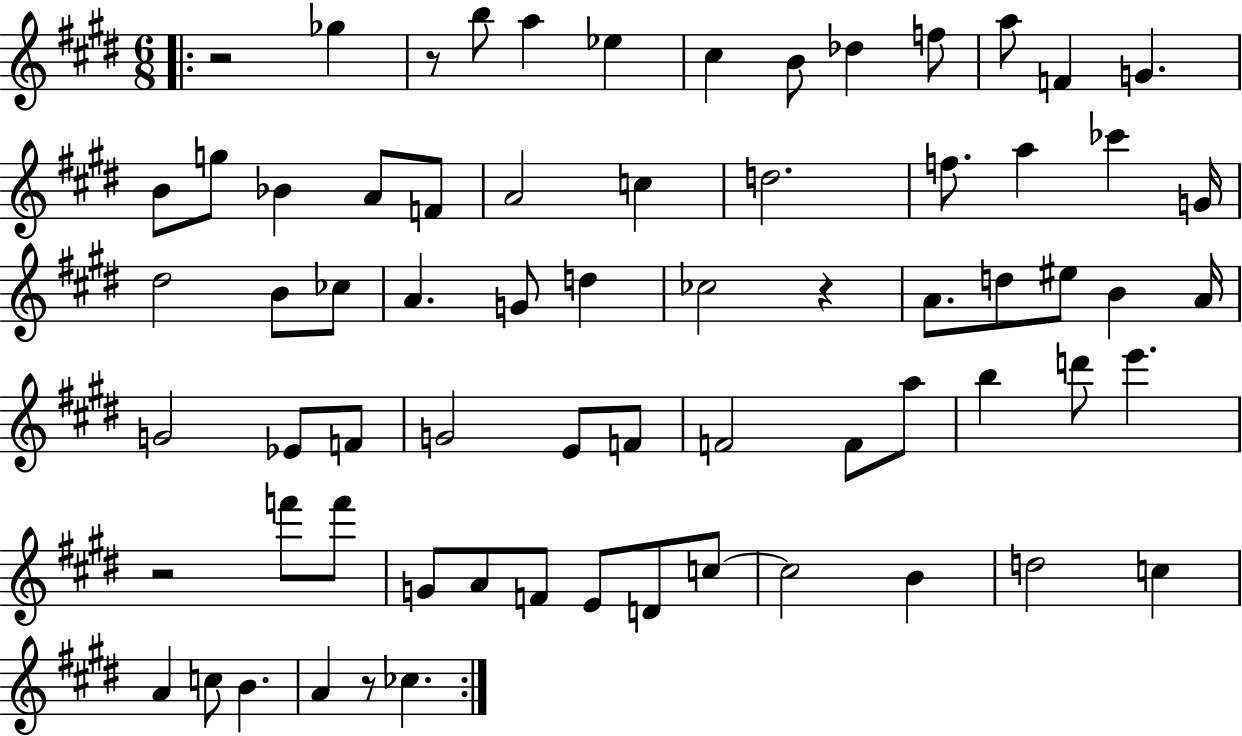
R/h Gb5/q R/e B5/e A5/q Eb5/q C#5/q B4/e Db5/q F5/e A5/e F4/q G4/q. B4/e G5/e Bb4/q A4/e F4/e A4/h C5/q D5/h. F5/e. A5/q Cb6/q G4/s D#5/h B4/e Cb5/e A4/q. G4/e D5/q Cb5/h R/q A4/e. D5/e E#5/e B4/q A4/s G4/h Eb4/e F4/e G4/h E4/e F4/e F4/h F4/e A5/e B5/q D6/e E6/q. R/h F6/e F6/e G4/e A4/e F4/e E4/e D4/e C5/e C5/h B4/q D5/h C5/q A4/q C5/e B4/q. A4/q R/e Cb5/q.